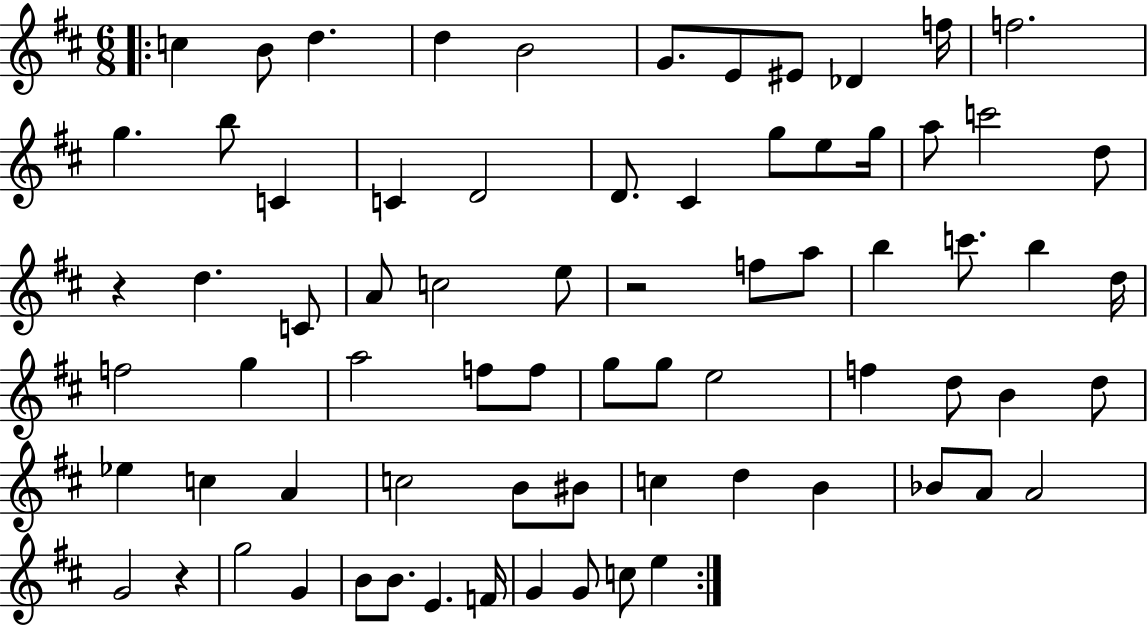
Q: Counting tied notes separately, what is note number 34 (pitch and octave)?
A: B5